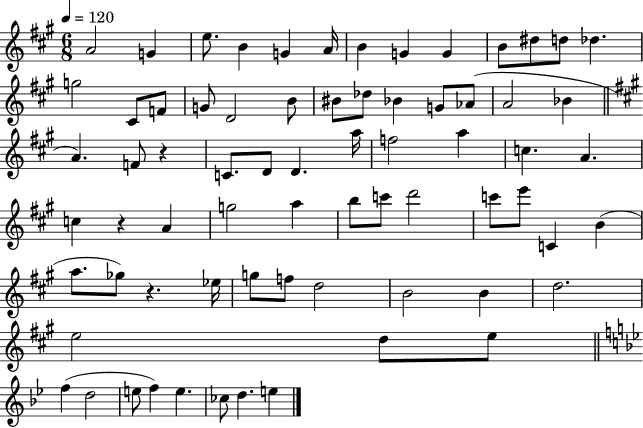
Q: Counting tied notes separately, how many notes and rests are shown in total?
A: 70